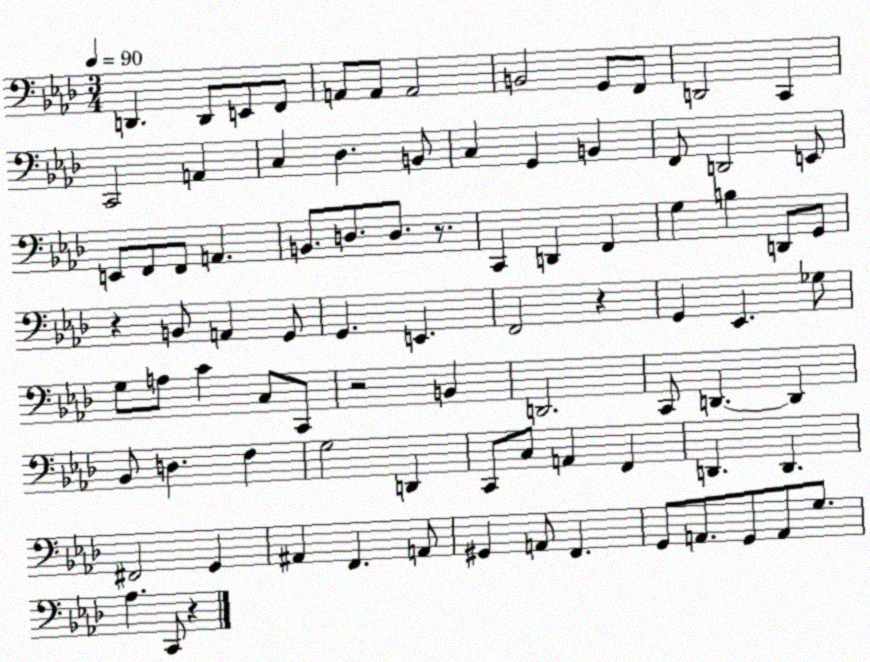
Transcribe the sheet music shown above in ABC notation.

X:1
T:
M:3/4
L:1/8
Q:1/4=90
K:Ab clef=bass
=D,,3 =D,, =E,, F,, | =A,, =A,, =A,,4 | =B,,4 G,, F,, | =D,,4 C,,2 |
C,,4 =A,,2 | C,2 D,3 =B,, | C,2 G,,2 =B,,2 | F,, =D,,4 =E,, |
=E,, F,, F,, =A,,3 | =B,,3/2 =D,3/2 =D,3/2 z3/2 | C,,2 =D,,2 F,,2 | G,2 =B,2 =D,, G,, |
z2 =B,, =A,,2 G,, | G,,3 =E,,3 | F,,4 z2 | G,,2 E,,3 _G, |
G, =A, C2 C, C,, | z4 =B,,2 | =D,,6 | C,, =D,,3- =D,,2 |
B,, =D,3 F,2 | G,4 =D,,2 | C,, C, =A,,2 F,,2 | =D,,3 =D,,3 |
^F,,4 G,,2 | ^A,,2 F,,3 =A,, | ^G,,2 =A,, F,,3 | G,, =A,,3/2 G,, =A,, G,3/2 |
A,3 C,, z2 |]